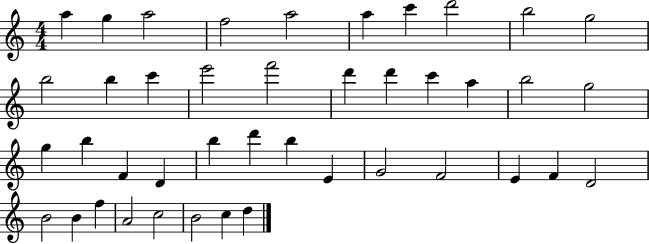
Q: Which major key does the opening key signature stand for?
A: C major